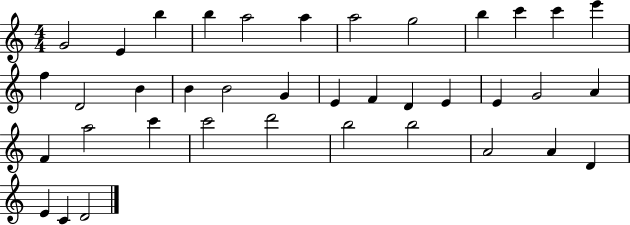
{
  \clef treble
  \numericTimeSignature
  \time 4/4
  \key c \major
  g'2 e'4 b''4 | b''4 a''2 a''4 | a''2 g''2 | b''4 c'''4 c'''4 e'''4 | \break f''4 d'2 b'4 | b'4 b'2 g'4 | e'4 f'4 d'4 e'4 | e'4 g'2 a'4 | \break f'4 a''2 c'''4 | c'''2 d'''2 | b''2 b''2 | a'2 a'4 d'4 | \break e'4 c'4 d'2 | \bar "|."
}